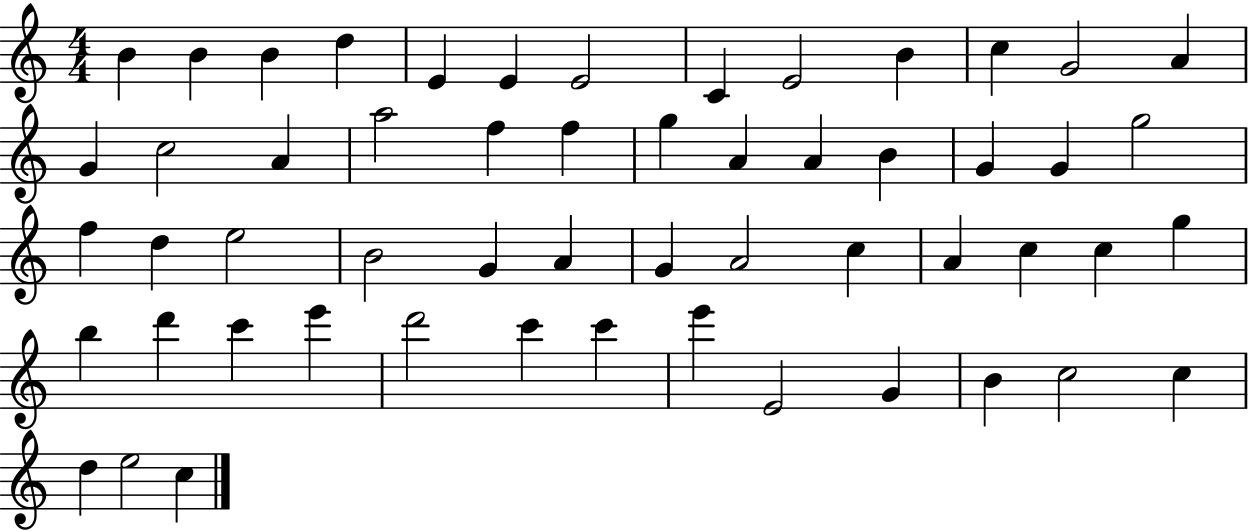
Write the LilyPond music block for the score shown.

{
  \clef treble
  \numericTimeSignature
  \time 4/4
  \key c \major
  b'4 b'4 b'4 d''4 | e'4 e'4 e'2 | c'4 e'2 b'4 | c''4 g'2 a'4 | \break g'4 c''2 a'4 | a''2 f''4 f''4 | g''4 a'4 a'4 b'4 | g'4 g'4 g''2 | \break f''4 d''4 e''2 | b'2 g'4 a'4 | g'4 a'2 c''4 | a'4 c''4 c''4 g''4 | \break b''4 d'''4 c'''4 e'''4 | d'''2 c'''4 c'''4 | e'''4 e'2 g'4 | b'4 c''2 c''4 | \break d''4 e''2 c''4 | \bar "|."
}